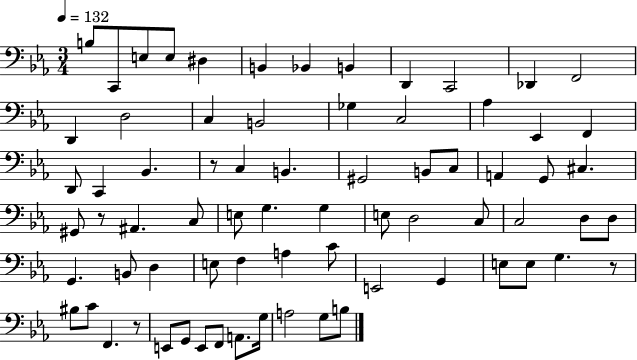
{
  \clef bass
  \numericTimeSignature
  \time 3/4
  \key ees \major
  \tempo 4 = 132
  b8 c,8 e8 e8 dis4 | b,4 bes,4 b,4 | d,4 c,2 | des,4 f,2 | \break d,4 d2 | c4 b,2 | ges4 c2 | aes4 ees,4 f,4 | \break d,8 c,4 bes,4. | r8 c4 b,4. | gis,2 b,8 c8 | a,4 g,8 cis4. | \break gis,8 r8 ais,4. c8 | e8 g4. g4 | e8 d2 c8 | c2 d8 d8 | \break g,4. b,8 d4 | e8 f4 a4 c'8 | e,2 g,4 | e8 e8 g4. r8 | \break bis8 c'8 f,4. r8 | e,8 g,8 e,8 f,8 a,8. g16 | a2 g8 b8 | \bar "|."
}